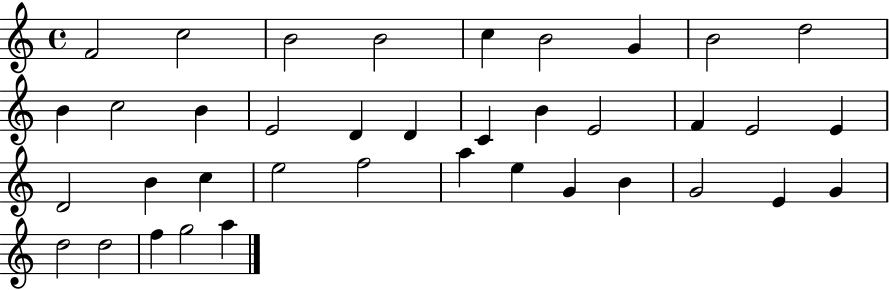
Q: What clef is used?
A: treble